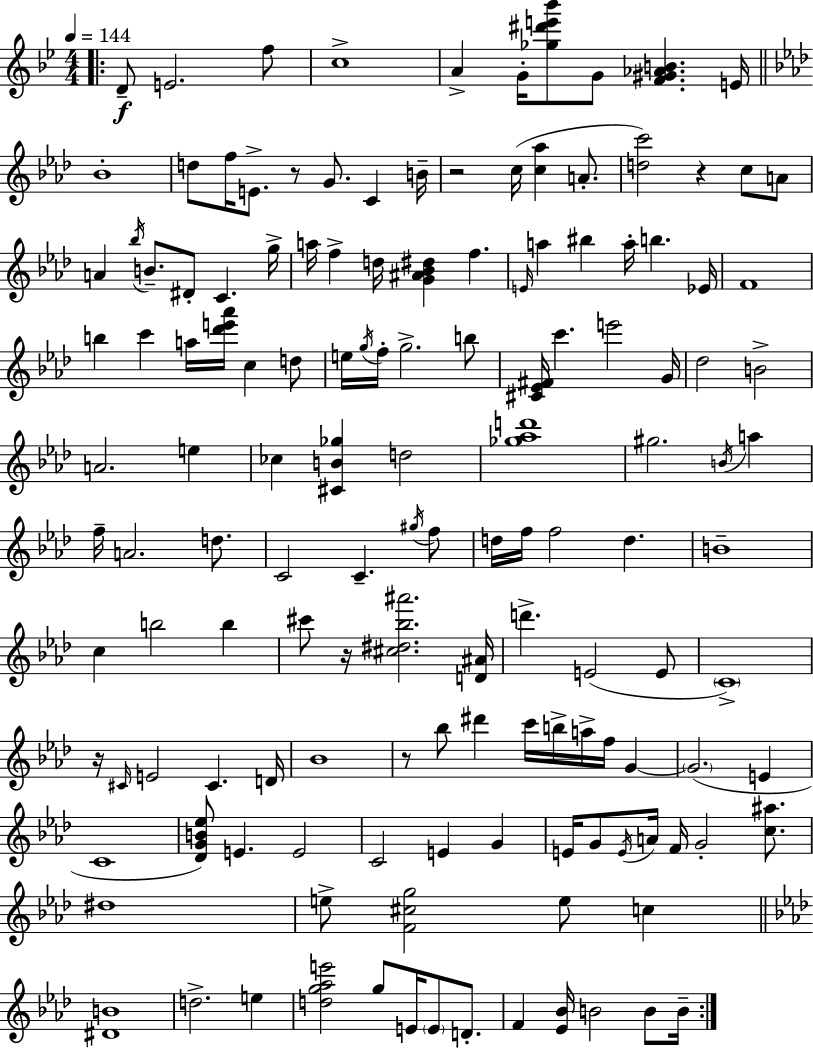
D4/e E4/h. F5/e C5/w A4/q G4/s [Gb5,D#6,E6,Bb6]/e G4/e [F4,G#4,Ab4,B4]/q. E4/s Bb4/w D5/e F5/s E4/e. R/e G4/e. C4/q B4/s R/h C5/s [C5,Ab5]/q A4/e. [D5,C6]/h R/q C5/e A4/e A4/q {Bb5/s} B4/e. D#4/e C4/q. G5/s A5/s F5/q D5/s [G4,A#4,Bb4,D#5]/q F5/q. {E4/s} A5/q B#5/q A5/s B5/q. Eb4/s F4/w B5/q C6/q A5/s [Db6,E6,Ab6]/s C5/q D5/e E5/s {G5/s} F5/s G5/h. B5/e [C#4,Eb4,F#4]/s C6/q. E6/h G4/s Db5/h B4/h A4/h. E5/q Cb5/q [C#4,B4,Gb5]/q D5/h [Gb5,Ab5,D6]/w G#5/h. {B4/s} A5/q F5/s A4/h. D5/e. C4/h C4/q. {G#5/s} F5/e D5/s F5/s F5/h D5/q. B4/w C5/q B5/h B5/q C#6/e R/s [C#5,D#5,Bb5,A#6]/h. [D4,A#4]/s D6/q. E4/h E4/e C4/w R/s {C#4/s} E4/h C#4/q. D4/s Bb4/w R/e Bb5/e D#6/q C6/s B5/s A5/s F5/s G4/q G4/h. E4/q C4/w [Db4,G4,B4,Eb5]/e E4/q. E4/h C4/h E4/q G4/q E4/s G4/e {E4/s} A4/s F4/s G4/h [C5,A#5]/e. D#5/w E5/e [F4,C#5,G5]/h E5/e C5/q [D#4,B4]/w D5/h. E5/q [D5,G5,Ab5,E6]/h G5/e E4/s E4/e D4/e. F4/q [Eb4,Bb4]/s B4/h B4/e B4/s